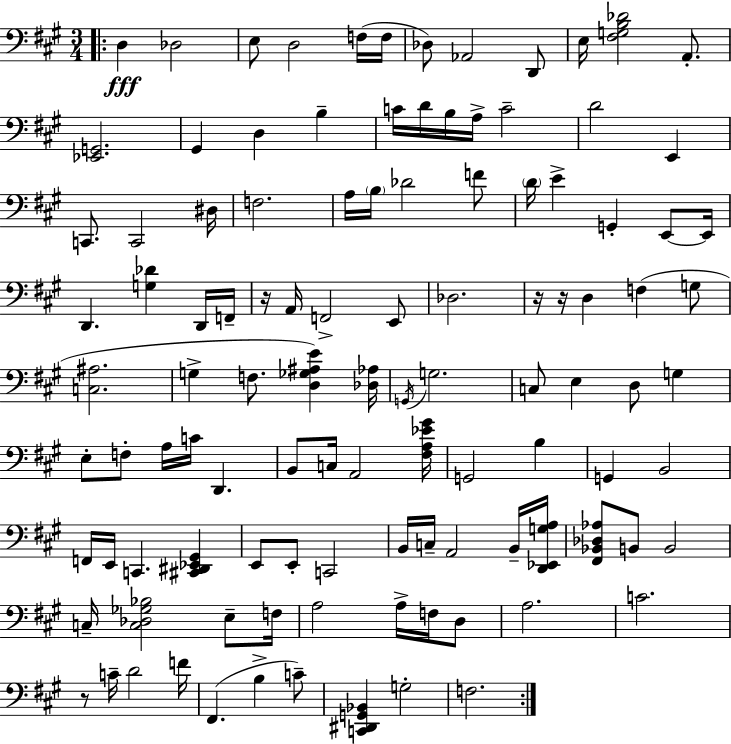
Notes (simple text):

D3/q Db3/h E3/e D3/h F3/s F3/s Db3/e Ab2/h D2/e E3/s [F#3,G3,B3,Db4]/h A2/e. [Eb2,G2]/h. G#2/q D3/q B3/q C4/s D4/s B3/s A3/s C4/h D4/h E2/q C2/e. C2/h D#3/s F3/h. A3/s B3/s Db4/h F4/e D4/s E4/q G2/q E2/e E2/s D2/q. [G3,Db4]/q D2/s F2/s R/s A2/s F2/h E2/e Db3/h. R/s R/s D3/q F3/q G3/e [C3,A#3]/h. G3/q F3/e. [D3,Gb3,A#3,E4]/q [Db3,Ab3]/s {G2/s} G3/h. C3/e E3/q D3/e G3/q E3/e F3/e A3/s C4/s D2/q. B2/e C3/s A2/h [F#3,A3,Eb4,G#4]/s G2/h B3/q G2/q B2/h F2/s E2/s C2/q. [C#2,D#2,Eb2,G#2]/q E2/e E2/e C2/h B2/s C3/s A2/h B2/s [D2,Eb2,G3,A3]/s [F#2,Bb2,Db3,Ab3]/e B2/e B2/h C3/s [C3,Db3,Gb3,Bb3]/h E3/e F3/s A3/h A3/s F3/s D3/e A3/h. C4/h. R/e C4/s D4/h F4/s F#2/q. B3/q C4/e [C2,D#2,G2,Bb2]/q G3/h F3/h.